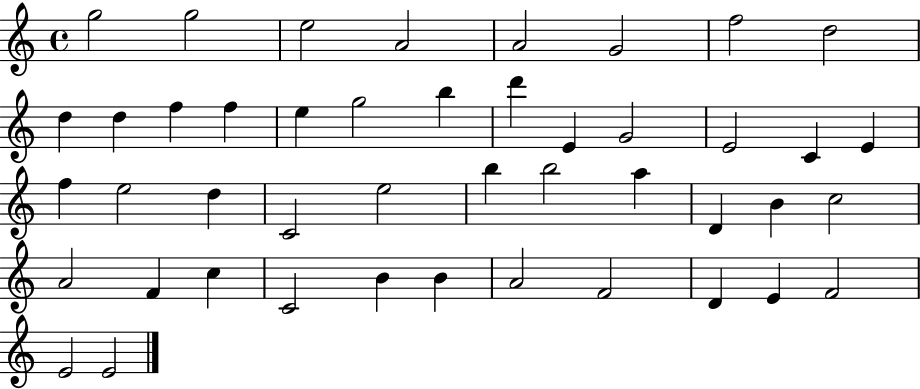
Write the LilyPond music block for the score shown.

{
  \clef treble
  \time 4/4
  \defaultTimeSignature
  \key c \major
  g''2 g''2 | e''2 a'2 | a'2 g'2 | f''2 d''2 | \break d''4 d''4 f''4 f''4 | e''4 g''2 b''4 | d'''4 e'4 g'2 | e'2 c'4 e'4 | \break f''4 e''2 d''4 | c'2 e''2 | b''4 b''2 a''4 | d'4 b'4 c''2 | \break a'2 f'4 c''4 | c'2 b'4 b'4 | a'2 f'2 | d'4 e'4 f'2 | \break e'2 e'2 | \bar "|."
}